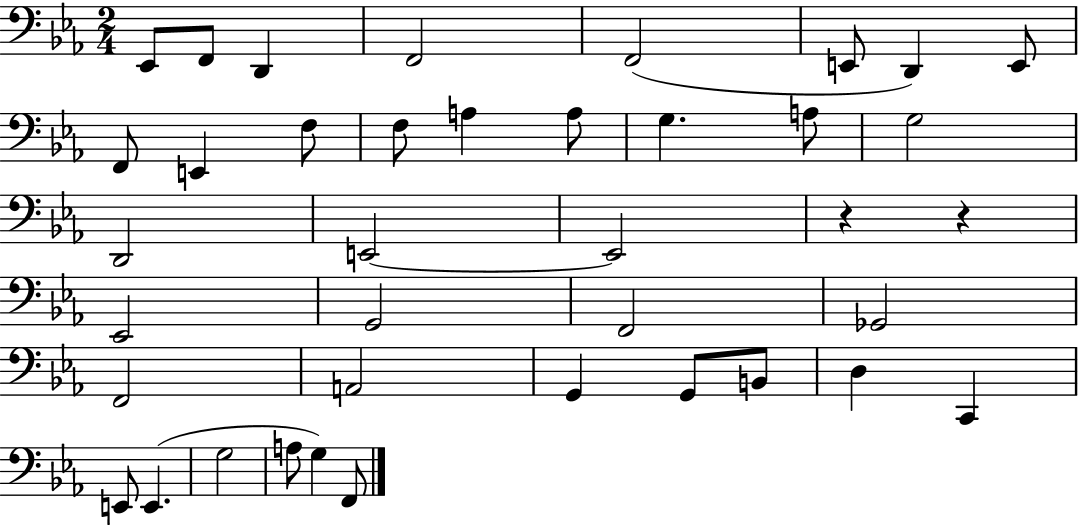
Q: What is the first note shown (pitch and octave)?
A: Eb2